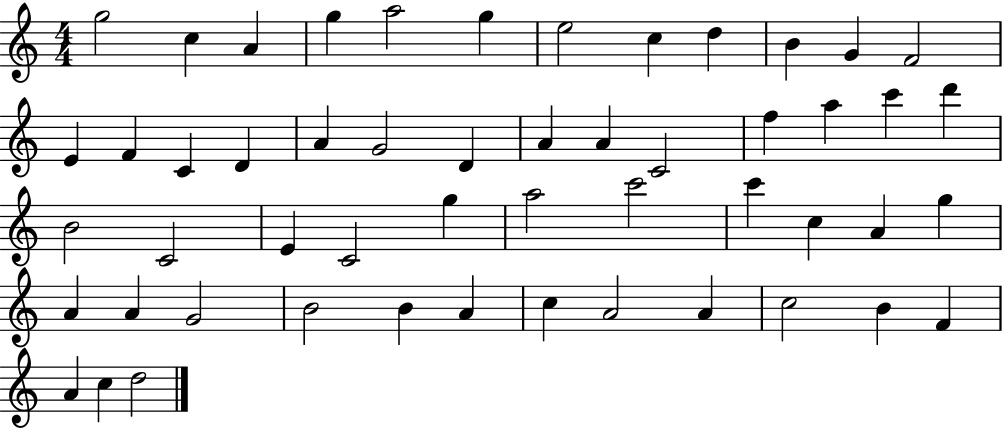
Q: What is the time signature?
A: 4/4